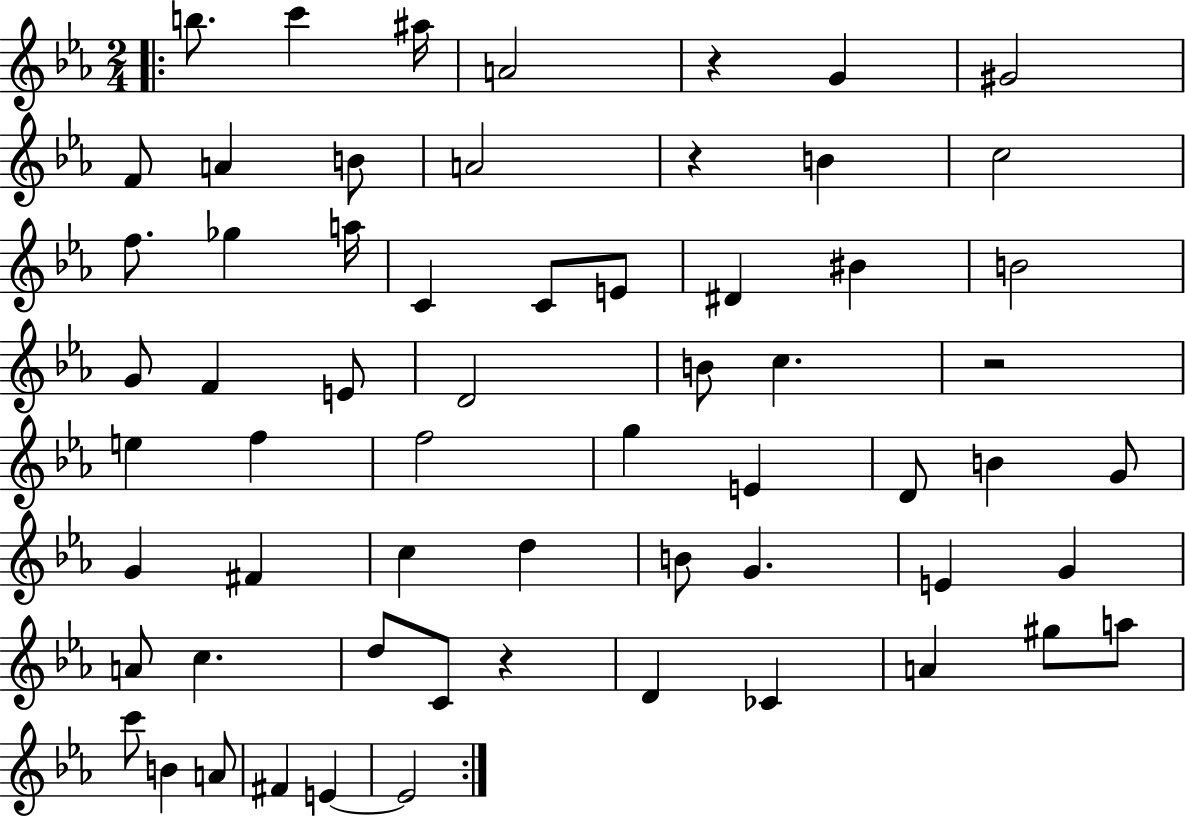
X:1
T:
M:2/4
L:1/8
K:Eb
|: =b3/2 c'2 ^a/2 | =A4 | z2 G2 | ^G4 |
F =A2 =B | =A4 | z2 =B2 | c4 |
f3/2 _g2 =a/2 | C2 C =E | ^D2 ^B2 | =B4 |
G F2 =E | D4 | =B c3 | z4 |
=e2 f2 | f4 | g2 =E2 | D =B2 G |
G2 ^F2 | c2 d2 | =B G3 | =E2 G2 |
=A c3 | d C z2 | D2 _C2 | =A2 ^g =a |
c' =B2 =A | ^F2 =E2- | =E4 :|